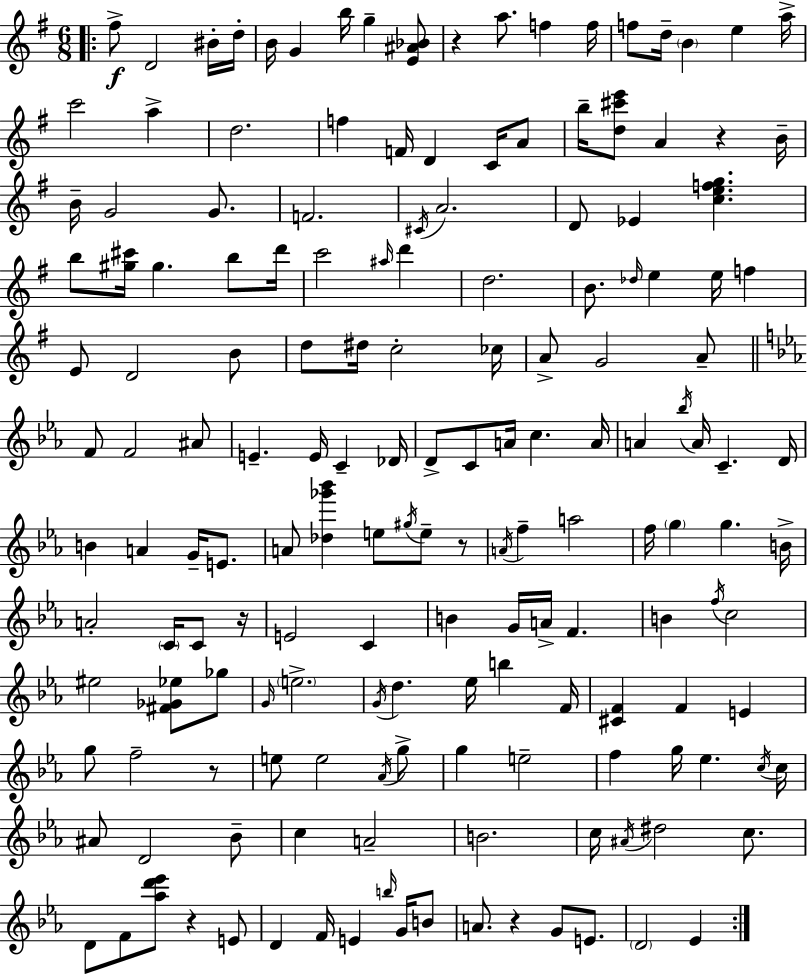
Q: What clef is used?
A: treble